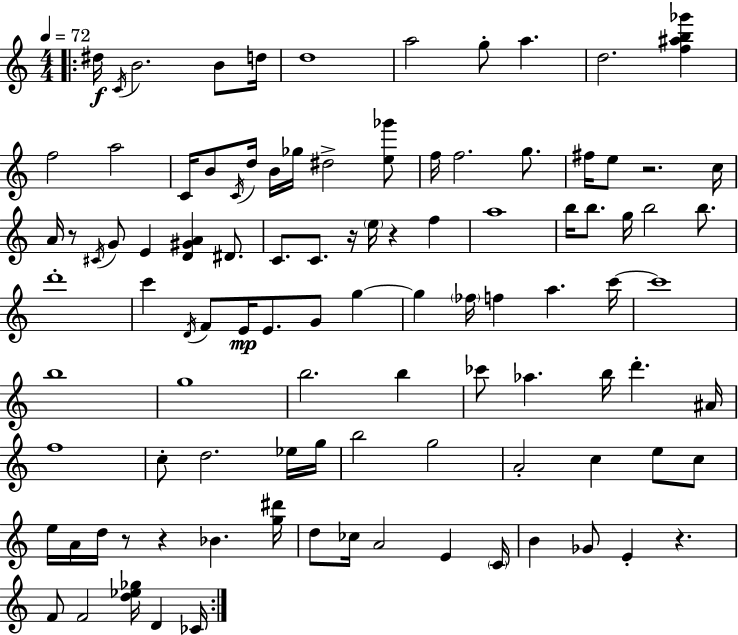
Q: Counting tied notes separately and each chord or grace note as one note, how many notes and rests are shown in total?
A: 102